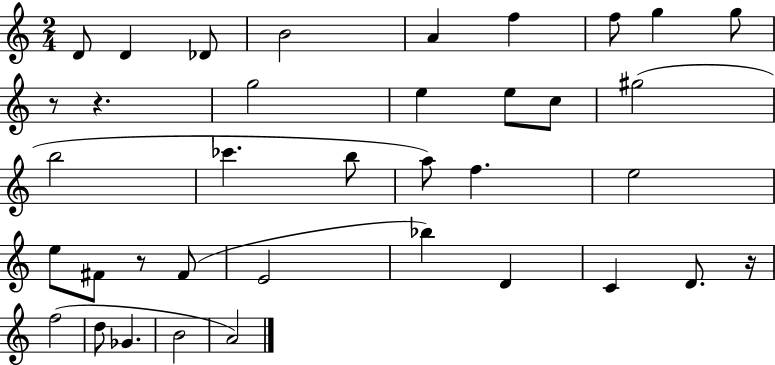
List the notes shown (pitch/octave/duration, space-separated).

D4/e D4/q Db4/e B4/h A4/q F5/q F5/e G5/q G5/e R/e R/q. G5/h E5/q E5/e C5/e G#5/h B5/h Cb6/q. B5/e A5/e F5/q. E5/h E5/e F#4/e R/e F#4/e E4/h Bb5/q D4/q C4/q D4/e. R/s F5/h D5/e Gb4/q. B4/h A4/h